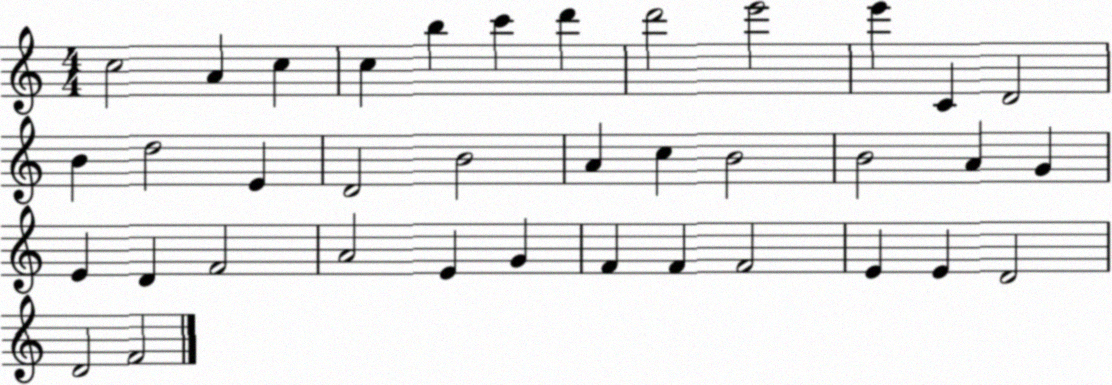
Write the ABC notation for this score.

X:1
T:
M:4/4
L:1/8
K:C
c4 A2 c2 | c2 b2 c'2 d'2 | d'4 e'4 | e'2 C2 D4 |
B2 d4 E2 | D4 B4 | A2 c2 B4 | B4 A2 G2 |
E2 D2 F4 | A4 E2 G2 | F2 F2 F4 | E2 E2 D4 |
D4 F4 |]